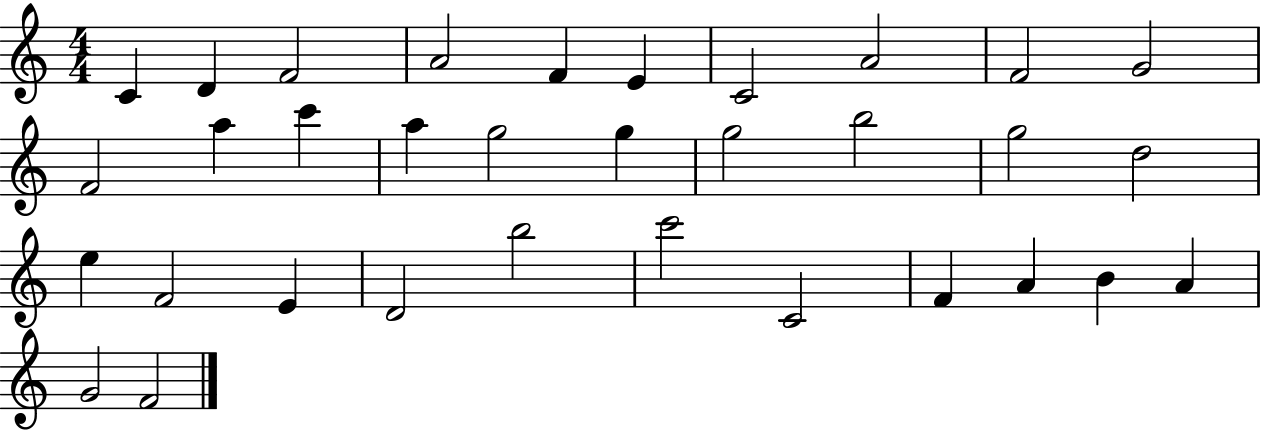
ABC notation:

X:1
T:
M:4/4
L:1/8
K:C
C2 D2 F4 | A4 F2 E2 | C4 A4 | F4 G4 |
F4 a2 c'2 | a2 g4 g2 | g4 b4 | g4 d4 |
e2 F4 E2 | D4 b4 | c'4 C4 | F2 A2 B2 A2 |
G4 F4 |]